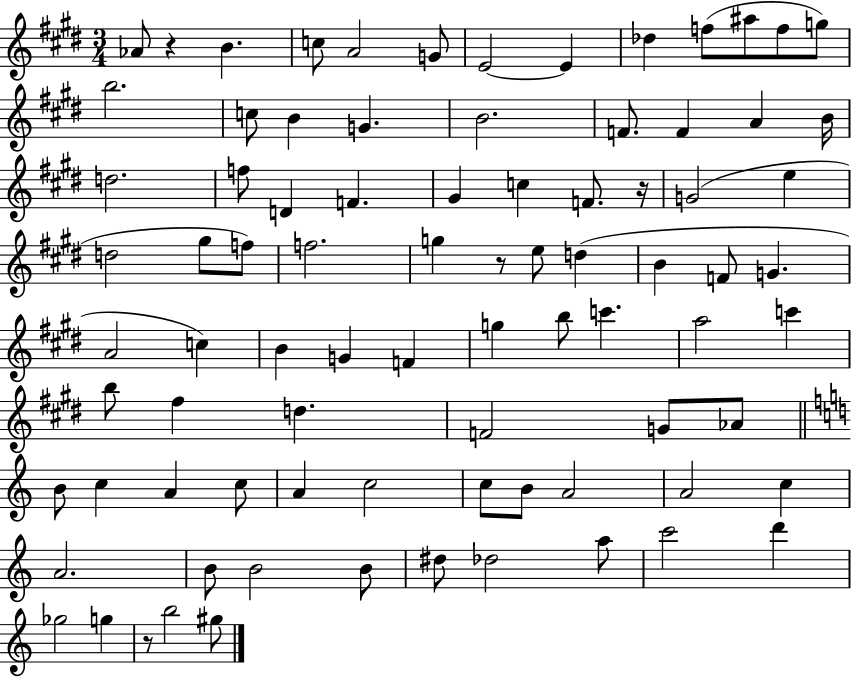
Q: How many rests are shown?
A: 4